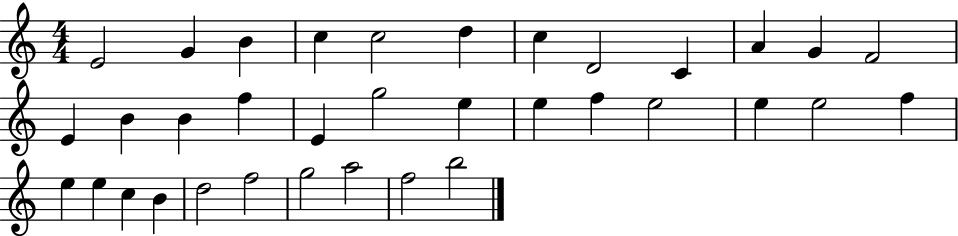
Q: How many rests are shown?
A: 0